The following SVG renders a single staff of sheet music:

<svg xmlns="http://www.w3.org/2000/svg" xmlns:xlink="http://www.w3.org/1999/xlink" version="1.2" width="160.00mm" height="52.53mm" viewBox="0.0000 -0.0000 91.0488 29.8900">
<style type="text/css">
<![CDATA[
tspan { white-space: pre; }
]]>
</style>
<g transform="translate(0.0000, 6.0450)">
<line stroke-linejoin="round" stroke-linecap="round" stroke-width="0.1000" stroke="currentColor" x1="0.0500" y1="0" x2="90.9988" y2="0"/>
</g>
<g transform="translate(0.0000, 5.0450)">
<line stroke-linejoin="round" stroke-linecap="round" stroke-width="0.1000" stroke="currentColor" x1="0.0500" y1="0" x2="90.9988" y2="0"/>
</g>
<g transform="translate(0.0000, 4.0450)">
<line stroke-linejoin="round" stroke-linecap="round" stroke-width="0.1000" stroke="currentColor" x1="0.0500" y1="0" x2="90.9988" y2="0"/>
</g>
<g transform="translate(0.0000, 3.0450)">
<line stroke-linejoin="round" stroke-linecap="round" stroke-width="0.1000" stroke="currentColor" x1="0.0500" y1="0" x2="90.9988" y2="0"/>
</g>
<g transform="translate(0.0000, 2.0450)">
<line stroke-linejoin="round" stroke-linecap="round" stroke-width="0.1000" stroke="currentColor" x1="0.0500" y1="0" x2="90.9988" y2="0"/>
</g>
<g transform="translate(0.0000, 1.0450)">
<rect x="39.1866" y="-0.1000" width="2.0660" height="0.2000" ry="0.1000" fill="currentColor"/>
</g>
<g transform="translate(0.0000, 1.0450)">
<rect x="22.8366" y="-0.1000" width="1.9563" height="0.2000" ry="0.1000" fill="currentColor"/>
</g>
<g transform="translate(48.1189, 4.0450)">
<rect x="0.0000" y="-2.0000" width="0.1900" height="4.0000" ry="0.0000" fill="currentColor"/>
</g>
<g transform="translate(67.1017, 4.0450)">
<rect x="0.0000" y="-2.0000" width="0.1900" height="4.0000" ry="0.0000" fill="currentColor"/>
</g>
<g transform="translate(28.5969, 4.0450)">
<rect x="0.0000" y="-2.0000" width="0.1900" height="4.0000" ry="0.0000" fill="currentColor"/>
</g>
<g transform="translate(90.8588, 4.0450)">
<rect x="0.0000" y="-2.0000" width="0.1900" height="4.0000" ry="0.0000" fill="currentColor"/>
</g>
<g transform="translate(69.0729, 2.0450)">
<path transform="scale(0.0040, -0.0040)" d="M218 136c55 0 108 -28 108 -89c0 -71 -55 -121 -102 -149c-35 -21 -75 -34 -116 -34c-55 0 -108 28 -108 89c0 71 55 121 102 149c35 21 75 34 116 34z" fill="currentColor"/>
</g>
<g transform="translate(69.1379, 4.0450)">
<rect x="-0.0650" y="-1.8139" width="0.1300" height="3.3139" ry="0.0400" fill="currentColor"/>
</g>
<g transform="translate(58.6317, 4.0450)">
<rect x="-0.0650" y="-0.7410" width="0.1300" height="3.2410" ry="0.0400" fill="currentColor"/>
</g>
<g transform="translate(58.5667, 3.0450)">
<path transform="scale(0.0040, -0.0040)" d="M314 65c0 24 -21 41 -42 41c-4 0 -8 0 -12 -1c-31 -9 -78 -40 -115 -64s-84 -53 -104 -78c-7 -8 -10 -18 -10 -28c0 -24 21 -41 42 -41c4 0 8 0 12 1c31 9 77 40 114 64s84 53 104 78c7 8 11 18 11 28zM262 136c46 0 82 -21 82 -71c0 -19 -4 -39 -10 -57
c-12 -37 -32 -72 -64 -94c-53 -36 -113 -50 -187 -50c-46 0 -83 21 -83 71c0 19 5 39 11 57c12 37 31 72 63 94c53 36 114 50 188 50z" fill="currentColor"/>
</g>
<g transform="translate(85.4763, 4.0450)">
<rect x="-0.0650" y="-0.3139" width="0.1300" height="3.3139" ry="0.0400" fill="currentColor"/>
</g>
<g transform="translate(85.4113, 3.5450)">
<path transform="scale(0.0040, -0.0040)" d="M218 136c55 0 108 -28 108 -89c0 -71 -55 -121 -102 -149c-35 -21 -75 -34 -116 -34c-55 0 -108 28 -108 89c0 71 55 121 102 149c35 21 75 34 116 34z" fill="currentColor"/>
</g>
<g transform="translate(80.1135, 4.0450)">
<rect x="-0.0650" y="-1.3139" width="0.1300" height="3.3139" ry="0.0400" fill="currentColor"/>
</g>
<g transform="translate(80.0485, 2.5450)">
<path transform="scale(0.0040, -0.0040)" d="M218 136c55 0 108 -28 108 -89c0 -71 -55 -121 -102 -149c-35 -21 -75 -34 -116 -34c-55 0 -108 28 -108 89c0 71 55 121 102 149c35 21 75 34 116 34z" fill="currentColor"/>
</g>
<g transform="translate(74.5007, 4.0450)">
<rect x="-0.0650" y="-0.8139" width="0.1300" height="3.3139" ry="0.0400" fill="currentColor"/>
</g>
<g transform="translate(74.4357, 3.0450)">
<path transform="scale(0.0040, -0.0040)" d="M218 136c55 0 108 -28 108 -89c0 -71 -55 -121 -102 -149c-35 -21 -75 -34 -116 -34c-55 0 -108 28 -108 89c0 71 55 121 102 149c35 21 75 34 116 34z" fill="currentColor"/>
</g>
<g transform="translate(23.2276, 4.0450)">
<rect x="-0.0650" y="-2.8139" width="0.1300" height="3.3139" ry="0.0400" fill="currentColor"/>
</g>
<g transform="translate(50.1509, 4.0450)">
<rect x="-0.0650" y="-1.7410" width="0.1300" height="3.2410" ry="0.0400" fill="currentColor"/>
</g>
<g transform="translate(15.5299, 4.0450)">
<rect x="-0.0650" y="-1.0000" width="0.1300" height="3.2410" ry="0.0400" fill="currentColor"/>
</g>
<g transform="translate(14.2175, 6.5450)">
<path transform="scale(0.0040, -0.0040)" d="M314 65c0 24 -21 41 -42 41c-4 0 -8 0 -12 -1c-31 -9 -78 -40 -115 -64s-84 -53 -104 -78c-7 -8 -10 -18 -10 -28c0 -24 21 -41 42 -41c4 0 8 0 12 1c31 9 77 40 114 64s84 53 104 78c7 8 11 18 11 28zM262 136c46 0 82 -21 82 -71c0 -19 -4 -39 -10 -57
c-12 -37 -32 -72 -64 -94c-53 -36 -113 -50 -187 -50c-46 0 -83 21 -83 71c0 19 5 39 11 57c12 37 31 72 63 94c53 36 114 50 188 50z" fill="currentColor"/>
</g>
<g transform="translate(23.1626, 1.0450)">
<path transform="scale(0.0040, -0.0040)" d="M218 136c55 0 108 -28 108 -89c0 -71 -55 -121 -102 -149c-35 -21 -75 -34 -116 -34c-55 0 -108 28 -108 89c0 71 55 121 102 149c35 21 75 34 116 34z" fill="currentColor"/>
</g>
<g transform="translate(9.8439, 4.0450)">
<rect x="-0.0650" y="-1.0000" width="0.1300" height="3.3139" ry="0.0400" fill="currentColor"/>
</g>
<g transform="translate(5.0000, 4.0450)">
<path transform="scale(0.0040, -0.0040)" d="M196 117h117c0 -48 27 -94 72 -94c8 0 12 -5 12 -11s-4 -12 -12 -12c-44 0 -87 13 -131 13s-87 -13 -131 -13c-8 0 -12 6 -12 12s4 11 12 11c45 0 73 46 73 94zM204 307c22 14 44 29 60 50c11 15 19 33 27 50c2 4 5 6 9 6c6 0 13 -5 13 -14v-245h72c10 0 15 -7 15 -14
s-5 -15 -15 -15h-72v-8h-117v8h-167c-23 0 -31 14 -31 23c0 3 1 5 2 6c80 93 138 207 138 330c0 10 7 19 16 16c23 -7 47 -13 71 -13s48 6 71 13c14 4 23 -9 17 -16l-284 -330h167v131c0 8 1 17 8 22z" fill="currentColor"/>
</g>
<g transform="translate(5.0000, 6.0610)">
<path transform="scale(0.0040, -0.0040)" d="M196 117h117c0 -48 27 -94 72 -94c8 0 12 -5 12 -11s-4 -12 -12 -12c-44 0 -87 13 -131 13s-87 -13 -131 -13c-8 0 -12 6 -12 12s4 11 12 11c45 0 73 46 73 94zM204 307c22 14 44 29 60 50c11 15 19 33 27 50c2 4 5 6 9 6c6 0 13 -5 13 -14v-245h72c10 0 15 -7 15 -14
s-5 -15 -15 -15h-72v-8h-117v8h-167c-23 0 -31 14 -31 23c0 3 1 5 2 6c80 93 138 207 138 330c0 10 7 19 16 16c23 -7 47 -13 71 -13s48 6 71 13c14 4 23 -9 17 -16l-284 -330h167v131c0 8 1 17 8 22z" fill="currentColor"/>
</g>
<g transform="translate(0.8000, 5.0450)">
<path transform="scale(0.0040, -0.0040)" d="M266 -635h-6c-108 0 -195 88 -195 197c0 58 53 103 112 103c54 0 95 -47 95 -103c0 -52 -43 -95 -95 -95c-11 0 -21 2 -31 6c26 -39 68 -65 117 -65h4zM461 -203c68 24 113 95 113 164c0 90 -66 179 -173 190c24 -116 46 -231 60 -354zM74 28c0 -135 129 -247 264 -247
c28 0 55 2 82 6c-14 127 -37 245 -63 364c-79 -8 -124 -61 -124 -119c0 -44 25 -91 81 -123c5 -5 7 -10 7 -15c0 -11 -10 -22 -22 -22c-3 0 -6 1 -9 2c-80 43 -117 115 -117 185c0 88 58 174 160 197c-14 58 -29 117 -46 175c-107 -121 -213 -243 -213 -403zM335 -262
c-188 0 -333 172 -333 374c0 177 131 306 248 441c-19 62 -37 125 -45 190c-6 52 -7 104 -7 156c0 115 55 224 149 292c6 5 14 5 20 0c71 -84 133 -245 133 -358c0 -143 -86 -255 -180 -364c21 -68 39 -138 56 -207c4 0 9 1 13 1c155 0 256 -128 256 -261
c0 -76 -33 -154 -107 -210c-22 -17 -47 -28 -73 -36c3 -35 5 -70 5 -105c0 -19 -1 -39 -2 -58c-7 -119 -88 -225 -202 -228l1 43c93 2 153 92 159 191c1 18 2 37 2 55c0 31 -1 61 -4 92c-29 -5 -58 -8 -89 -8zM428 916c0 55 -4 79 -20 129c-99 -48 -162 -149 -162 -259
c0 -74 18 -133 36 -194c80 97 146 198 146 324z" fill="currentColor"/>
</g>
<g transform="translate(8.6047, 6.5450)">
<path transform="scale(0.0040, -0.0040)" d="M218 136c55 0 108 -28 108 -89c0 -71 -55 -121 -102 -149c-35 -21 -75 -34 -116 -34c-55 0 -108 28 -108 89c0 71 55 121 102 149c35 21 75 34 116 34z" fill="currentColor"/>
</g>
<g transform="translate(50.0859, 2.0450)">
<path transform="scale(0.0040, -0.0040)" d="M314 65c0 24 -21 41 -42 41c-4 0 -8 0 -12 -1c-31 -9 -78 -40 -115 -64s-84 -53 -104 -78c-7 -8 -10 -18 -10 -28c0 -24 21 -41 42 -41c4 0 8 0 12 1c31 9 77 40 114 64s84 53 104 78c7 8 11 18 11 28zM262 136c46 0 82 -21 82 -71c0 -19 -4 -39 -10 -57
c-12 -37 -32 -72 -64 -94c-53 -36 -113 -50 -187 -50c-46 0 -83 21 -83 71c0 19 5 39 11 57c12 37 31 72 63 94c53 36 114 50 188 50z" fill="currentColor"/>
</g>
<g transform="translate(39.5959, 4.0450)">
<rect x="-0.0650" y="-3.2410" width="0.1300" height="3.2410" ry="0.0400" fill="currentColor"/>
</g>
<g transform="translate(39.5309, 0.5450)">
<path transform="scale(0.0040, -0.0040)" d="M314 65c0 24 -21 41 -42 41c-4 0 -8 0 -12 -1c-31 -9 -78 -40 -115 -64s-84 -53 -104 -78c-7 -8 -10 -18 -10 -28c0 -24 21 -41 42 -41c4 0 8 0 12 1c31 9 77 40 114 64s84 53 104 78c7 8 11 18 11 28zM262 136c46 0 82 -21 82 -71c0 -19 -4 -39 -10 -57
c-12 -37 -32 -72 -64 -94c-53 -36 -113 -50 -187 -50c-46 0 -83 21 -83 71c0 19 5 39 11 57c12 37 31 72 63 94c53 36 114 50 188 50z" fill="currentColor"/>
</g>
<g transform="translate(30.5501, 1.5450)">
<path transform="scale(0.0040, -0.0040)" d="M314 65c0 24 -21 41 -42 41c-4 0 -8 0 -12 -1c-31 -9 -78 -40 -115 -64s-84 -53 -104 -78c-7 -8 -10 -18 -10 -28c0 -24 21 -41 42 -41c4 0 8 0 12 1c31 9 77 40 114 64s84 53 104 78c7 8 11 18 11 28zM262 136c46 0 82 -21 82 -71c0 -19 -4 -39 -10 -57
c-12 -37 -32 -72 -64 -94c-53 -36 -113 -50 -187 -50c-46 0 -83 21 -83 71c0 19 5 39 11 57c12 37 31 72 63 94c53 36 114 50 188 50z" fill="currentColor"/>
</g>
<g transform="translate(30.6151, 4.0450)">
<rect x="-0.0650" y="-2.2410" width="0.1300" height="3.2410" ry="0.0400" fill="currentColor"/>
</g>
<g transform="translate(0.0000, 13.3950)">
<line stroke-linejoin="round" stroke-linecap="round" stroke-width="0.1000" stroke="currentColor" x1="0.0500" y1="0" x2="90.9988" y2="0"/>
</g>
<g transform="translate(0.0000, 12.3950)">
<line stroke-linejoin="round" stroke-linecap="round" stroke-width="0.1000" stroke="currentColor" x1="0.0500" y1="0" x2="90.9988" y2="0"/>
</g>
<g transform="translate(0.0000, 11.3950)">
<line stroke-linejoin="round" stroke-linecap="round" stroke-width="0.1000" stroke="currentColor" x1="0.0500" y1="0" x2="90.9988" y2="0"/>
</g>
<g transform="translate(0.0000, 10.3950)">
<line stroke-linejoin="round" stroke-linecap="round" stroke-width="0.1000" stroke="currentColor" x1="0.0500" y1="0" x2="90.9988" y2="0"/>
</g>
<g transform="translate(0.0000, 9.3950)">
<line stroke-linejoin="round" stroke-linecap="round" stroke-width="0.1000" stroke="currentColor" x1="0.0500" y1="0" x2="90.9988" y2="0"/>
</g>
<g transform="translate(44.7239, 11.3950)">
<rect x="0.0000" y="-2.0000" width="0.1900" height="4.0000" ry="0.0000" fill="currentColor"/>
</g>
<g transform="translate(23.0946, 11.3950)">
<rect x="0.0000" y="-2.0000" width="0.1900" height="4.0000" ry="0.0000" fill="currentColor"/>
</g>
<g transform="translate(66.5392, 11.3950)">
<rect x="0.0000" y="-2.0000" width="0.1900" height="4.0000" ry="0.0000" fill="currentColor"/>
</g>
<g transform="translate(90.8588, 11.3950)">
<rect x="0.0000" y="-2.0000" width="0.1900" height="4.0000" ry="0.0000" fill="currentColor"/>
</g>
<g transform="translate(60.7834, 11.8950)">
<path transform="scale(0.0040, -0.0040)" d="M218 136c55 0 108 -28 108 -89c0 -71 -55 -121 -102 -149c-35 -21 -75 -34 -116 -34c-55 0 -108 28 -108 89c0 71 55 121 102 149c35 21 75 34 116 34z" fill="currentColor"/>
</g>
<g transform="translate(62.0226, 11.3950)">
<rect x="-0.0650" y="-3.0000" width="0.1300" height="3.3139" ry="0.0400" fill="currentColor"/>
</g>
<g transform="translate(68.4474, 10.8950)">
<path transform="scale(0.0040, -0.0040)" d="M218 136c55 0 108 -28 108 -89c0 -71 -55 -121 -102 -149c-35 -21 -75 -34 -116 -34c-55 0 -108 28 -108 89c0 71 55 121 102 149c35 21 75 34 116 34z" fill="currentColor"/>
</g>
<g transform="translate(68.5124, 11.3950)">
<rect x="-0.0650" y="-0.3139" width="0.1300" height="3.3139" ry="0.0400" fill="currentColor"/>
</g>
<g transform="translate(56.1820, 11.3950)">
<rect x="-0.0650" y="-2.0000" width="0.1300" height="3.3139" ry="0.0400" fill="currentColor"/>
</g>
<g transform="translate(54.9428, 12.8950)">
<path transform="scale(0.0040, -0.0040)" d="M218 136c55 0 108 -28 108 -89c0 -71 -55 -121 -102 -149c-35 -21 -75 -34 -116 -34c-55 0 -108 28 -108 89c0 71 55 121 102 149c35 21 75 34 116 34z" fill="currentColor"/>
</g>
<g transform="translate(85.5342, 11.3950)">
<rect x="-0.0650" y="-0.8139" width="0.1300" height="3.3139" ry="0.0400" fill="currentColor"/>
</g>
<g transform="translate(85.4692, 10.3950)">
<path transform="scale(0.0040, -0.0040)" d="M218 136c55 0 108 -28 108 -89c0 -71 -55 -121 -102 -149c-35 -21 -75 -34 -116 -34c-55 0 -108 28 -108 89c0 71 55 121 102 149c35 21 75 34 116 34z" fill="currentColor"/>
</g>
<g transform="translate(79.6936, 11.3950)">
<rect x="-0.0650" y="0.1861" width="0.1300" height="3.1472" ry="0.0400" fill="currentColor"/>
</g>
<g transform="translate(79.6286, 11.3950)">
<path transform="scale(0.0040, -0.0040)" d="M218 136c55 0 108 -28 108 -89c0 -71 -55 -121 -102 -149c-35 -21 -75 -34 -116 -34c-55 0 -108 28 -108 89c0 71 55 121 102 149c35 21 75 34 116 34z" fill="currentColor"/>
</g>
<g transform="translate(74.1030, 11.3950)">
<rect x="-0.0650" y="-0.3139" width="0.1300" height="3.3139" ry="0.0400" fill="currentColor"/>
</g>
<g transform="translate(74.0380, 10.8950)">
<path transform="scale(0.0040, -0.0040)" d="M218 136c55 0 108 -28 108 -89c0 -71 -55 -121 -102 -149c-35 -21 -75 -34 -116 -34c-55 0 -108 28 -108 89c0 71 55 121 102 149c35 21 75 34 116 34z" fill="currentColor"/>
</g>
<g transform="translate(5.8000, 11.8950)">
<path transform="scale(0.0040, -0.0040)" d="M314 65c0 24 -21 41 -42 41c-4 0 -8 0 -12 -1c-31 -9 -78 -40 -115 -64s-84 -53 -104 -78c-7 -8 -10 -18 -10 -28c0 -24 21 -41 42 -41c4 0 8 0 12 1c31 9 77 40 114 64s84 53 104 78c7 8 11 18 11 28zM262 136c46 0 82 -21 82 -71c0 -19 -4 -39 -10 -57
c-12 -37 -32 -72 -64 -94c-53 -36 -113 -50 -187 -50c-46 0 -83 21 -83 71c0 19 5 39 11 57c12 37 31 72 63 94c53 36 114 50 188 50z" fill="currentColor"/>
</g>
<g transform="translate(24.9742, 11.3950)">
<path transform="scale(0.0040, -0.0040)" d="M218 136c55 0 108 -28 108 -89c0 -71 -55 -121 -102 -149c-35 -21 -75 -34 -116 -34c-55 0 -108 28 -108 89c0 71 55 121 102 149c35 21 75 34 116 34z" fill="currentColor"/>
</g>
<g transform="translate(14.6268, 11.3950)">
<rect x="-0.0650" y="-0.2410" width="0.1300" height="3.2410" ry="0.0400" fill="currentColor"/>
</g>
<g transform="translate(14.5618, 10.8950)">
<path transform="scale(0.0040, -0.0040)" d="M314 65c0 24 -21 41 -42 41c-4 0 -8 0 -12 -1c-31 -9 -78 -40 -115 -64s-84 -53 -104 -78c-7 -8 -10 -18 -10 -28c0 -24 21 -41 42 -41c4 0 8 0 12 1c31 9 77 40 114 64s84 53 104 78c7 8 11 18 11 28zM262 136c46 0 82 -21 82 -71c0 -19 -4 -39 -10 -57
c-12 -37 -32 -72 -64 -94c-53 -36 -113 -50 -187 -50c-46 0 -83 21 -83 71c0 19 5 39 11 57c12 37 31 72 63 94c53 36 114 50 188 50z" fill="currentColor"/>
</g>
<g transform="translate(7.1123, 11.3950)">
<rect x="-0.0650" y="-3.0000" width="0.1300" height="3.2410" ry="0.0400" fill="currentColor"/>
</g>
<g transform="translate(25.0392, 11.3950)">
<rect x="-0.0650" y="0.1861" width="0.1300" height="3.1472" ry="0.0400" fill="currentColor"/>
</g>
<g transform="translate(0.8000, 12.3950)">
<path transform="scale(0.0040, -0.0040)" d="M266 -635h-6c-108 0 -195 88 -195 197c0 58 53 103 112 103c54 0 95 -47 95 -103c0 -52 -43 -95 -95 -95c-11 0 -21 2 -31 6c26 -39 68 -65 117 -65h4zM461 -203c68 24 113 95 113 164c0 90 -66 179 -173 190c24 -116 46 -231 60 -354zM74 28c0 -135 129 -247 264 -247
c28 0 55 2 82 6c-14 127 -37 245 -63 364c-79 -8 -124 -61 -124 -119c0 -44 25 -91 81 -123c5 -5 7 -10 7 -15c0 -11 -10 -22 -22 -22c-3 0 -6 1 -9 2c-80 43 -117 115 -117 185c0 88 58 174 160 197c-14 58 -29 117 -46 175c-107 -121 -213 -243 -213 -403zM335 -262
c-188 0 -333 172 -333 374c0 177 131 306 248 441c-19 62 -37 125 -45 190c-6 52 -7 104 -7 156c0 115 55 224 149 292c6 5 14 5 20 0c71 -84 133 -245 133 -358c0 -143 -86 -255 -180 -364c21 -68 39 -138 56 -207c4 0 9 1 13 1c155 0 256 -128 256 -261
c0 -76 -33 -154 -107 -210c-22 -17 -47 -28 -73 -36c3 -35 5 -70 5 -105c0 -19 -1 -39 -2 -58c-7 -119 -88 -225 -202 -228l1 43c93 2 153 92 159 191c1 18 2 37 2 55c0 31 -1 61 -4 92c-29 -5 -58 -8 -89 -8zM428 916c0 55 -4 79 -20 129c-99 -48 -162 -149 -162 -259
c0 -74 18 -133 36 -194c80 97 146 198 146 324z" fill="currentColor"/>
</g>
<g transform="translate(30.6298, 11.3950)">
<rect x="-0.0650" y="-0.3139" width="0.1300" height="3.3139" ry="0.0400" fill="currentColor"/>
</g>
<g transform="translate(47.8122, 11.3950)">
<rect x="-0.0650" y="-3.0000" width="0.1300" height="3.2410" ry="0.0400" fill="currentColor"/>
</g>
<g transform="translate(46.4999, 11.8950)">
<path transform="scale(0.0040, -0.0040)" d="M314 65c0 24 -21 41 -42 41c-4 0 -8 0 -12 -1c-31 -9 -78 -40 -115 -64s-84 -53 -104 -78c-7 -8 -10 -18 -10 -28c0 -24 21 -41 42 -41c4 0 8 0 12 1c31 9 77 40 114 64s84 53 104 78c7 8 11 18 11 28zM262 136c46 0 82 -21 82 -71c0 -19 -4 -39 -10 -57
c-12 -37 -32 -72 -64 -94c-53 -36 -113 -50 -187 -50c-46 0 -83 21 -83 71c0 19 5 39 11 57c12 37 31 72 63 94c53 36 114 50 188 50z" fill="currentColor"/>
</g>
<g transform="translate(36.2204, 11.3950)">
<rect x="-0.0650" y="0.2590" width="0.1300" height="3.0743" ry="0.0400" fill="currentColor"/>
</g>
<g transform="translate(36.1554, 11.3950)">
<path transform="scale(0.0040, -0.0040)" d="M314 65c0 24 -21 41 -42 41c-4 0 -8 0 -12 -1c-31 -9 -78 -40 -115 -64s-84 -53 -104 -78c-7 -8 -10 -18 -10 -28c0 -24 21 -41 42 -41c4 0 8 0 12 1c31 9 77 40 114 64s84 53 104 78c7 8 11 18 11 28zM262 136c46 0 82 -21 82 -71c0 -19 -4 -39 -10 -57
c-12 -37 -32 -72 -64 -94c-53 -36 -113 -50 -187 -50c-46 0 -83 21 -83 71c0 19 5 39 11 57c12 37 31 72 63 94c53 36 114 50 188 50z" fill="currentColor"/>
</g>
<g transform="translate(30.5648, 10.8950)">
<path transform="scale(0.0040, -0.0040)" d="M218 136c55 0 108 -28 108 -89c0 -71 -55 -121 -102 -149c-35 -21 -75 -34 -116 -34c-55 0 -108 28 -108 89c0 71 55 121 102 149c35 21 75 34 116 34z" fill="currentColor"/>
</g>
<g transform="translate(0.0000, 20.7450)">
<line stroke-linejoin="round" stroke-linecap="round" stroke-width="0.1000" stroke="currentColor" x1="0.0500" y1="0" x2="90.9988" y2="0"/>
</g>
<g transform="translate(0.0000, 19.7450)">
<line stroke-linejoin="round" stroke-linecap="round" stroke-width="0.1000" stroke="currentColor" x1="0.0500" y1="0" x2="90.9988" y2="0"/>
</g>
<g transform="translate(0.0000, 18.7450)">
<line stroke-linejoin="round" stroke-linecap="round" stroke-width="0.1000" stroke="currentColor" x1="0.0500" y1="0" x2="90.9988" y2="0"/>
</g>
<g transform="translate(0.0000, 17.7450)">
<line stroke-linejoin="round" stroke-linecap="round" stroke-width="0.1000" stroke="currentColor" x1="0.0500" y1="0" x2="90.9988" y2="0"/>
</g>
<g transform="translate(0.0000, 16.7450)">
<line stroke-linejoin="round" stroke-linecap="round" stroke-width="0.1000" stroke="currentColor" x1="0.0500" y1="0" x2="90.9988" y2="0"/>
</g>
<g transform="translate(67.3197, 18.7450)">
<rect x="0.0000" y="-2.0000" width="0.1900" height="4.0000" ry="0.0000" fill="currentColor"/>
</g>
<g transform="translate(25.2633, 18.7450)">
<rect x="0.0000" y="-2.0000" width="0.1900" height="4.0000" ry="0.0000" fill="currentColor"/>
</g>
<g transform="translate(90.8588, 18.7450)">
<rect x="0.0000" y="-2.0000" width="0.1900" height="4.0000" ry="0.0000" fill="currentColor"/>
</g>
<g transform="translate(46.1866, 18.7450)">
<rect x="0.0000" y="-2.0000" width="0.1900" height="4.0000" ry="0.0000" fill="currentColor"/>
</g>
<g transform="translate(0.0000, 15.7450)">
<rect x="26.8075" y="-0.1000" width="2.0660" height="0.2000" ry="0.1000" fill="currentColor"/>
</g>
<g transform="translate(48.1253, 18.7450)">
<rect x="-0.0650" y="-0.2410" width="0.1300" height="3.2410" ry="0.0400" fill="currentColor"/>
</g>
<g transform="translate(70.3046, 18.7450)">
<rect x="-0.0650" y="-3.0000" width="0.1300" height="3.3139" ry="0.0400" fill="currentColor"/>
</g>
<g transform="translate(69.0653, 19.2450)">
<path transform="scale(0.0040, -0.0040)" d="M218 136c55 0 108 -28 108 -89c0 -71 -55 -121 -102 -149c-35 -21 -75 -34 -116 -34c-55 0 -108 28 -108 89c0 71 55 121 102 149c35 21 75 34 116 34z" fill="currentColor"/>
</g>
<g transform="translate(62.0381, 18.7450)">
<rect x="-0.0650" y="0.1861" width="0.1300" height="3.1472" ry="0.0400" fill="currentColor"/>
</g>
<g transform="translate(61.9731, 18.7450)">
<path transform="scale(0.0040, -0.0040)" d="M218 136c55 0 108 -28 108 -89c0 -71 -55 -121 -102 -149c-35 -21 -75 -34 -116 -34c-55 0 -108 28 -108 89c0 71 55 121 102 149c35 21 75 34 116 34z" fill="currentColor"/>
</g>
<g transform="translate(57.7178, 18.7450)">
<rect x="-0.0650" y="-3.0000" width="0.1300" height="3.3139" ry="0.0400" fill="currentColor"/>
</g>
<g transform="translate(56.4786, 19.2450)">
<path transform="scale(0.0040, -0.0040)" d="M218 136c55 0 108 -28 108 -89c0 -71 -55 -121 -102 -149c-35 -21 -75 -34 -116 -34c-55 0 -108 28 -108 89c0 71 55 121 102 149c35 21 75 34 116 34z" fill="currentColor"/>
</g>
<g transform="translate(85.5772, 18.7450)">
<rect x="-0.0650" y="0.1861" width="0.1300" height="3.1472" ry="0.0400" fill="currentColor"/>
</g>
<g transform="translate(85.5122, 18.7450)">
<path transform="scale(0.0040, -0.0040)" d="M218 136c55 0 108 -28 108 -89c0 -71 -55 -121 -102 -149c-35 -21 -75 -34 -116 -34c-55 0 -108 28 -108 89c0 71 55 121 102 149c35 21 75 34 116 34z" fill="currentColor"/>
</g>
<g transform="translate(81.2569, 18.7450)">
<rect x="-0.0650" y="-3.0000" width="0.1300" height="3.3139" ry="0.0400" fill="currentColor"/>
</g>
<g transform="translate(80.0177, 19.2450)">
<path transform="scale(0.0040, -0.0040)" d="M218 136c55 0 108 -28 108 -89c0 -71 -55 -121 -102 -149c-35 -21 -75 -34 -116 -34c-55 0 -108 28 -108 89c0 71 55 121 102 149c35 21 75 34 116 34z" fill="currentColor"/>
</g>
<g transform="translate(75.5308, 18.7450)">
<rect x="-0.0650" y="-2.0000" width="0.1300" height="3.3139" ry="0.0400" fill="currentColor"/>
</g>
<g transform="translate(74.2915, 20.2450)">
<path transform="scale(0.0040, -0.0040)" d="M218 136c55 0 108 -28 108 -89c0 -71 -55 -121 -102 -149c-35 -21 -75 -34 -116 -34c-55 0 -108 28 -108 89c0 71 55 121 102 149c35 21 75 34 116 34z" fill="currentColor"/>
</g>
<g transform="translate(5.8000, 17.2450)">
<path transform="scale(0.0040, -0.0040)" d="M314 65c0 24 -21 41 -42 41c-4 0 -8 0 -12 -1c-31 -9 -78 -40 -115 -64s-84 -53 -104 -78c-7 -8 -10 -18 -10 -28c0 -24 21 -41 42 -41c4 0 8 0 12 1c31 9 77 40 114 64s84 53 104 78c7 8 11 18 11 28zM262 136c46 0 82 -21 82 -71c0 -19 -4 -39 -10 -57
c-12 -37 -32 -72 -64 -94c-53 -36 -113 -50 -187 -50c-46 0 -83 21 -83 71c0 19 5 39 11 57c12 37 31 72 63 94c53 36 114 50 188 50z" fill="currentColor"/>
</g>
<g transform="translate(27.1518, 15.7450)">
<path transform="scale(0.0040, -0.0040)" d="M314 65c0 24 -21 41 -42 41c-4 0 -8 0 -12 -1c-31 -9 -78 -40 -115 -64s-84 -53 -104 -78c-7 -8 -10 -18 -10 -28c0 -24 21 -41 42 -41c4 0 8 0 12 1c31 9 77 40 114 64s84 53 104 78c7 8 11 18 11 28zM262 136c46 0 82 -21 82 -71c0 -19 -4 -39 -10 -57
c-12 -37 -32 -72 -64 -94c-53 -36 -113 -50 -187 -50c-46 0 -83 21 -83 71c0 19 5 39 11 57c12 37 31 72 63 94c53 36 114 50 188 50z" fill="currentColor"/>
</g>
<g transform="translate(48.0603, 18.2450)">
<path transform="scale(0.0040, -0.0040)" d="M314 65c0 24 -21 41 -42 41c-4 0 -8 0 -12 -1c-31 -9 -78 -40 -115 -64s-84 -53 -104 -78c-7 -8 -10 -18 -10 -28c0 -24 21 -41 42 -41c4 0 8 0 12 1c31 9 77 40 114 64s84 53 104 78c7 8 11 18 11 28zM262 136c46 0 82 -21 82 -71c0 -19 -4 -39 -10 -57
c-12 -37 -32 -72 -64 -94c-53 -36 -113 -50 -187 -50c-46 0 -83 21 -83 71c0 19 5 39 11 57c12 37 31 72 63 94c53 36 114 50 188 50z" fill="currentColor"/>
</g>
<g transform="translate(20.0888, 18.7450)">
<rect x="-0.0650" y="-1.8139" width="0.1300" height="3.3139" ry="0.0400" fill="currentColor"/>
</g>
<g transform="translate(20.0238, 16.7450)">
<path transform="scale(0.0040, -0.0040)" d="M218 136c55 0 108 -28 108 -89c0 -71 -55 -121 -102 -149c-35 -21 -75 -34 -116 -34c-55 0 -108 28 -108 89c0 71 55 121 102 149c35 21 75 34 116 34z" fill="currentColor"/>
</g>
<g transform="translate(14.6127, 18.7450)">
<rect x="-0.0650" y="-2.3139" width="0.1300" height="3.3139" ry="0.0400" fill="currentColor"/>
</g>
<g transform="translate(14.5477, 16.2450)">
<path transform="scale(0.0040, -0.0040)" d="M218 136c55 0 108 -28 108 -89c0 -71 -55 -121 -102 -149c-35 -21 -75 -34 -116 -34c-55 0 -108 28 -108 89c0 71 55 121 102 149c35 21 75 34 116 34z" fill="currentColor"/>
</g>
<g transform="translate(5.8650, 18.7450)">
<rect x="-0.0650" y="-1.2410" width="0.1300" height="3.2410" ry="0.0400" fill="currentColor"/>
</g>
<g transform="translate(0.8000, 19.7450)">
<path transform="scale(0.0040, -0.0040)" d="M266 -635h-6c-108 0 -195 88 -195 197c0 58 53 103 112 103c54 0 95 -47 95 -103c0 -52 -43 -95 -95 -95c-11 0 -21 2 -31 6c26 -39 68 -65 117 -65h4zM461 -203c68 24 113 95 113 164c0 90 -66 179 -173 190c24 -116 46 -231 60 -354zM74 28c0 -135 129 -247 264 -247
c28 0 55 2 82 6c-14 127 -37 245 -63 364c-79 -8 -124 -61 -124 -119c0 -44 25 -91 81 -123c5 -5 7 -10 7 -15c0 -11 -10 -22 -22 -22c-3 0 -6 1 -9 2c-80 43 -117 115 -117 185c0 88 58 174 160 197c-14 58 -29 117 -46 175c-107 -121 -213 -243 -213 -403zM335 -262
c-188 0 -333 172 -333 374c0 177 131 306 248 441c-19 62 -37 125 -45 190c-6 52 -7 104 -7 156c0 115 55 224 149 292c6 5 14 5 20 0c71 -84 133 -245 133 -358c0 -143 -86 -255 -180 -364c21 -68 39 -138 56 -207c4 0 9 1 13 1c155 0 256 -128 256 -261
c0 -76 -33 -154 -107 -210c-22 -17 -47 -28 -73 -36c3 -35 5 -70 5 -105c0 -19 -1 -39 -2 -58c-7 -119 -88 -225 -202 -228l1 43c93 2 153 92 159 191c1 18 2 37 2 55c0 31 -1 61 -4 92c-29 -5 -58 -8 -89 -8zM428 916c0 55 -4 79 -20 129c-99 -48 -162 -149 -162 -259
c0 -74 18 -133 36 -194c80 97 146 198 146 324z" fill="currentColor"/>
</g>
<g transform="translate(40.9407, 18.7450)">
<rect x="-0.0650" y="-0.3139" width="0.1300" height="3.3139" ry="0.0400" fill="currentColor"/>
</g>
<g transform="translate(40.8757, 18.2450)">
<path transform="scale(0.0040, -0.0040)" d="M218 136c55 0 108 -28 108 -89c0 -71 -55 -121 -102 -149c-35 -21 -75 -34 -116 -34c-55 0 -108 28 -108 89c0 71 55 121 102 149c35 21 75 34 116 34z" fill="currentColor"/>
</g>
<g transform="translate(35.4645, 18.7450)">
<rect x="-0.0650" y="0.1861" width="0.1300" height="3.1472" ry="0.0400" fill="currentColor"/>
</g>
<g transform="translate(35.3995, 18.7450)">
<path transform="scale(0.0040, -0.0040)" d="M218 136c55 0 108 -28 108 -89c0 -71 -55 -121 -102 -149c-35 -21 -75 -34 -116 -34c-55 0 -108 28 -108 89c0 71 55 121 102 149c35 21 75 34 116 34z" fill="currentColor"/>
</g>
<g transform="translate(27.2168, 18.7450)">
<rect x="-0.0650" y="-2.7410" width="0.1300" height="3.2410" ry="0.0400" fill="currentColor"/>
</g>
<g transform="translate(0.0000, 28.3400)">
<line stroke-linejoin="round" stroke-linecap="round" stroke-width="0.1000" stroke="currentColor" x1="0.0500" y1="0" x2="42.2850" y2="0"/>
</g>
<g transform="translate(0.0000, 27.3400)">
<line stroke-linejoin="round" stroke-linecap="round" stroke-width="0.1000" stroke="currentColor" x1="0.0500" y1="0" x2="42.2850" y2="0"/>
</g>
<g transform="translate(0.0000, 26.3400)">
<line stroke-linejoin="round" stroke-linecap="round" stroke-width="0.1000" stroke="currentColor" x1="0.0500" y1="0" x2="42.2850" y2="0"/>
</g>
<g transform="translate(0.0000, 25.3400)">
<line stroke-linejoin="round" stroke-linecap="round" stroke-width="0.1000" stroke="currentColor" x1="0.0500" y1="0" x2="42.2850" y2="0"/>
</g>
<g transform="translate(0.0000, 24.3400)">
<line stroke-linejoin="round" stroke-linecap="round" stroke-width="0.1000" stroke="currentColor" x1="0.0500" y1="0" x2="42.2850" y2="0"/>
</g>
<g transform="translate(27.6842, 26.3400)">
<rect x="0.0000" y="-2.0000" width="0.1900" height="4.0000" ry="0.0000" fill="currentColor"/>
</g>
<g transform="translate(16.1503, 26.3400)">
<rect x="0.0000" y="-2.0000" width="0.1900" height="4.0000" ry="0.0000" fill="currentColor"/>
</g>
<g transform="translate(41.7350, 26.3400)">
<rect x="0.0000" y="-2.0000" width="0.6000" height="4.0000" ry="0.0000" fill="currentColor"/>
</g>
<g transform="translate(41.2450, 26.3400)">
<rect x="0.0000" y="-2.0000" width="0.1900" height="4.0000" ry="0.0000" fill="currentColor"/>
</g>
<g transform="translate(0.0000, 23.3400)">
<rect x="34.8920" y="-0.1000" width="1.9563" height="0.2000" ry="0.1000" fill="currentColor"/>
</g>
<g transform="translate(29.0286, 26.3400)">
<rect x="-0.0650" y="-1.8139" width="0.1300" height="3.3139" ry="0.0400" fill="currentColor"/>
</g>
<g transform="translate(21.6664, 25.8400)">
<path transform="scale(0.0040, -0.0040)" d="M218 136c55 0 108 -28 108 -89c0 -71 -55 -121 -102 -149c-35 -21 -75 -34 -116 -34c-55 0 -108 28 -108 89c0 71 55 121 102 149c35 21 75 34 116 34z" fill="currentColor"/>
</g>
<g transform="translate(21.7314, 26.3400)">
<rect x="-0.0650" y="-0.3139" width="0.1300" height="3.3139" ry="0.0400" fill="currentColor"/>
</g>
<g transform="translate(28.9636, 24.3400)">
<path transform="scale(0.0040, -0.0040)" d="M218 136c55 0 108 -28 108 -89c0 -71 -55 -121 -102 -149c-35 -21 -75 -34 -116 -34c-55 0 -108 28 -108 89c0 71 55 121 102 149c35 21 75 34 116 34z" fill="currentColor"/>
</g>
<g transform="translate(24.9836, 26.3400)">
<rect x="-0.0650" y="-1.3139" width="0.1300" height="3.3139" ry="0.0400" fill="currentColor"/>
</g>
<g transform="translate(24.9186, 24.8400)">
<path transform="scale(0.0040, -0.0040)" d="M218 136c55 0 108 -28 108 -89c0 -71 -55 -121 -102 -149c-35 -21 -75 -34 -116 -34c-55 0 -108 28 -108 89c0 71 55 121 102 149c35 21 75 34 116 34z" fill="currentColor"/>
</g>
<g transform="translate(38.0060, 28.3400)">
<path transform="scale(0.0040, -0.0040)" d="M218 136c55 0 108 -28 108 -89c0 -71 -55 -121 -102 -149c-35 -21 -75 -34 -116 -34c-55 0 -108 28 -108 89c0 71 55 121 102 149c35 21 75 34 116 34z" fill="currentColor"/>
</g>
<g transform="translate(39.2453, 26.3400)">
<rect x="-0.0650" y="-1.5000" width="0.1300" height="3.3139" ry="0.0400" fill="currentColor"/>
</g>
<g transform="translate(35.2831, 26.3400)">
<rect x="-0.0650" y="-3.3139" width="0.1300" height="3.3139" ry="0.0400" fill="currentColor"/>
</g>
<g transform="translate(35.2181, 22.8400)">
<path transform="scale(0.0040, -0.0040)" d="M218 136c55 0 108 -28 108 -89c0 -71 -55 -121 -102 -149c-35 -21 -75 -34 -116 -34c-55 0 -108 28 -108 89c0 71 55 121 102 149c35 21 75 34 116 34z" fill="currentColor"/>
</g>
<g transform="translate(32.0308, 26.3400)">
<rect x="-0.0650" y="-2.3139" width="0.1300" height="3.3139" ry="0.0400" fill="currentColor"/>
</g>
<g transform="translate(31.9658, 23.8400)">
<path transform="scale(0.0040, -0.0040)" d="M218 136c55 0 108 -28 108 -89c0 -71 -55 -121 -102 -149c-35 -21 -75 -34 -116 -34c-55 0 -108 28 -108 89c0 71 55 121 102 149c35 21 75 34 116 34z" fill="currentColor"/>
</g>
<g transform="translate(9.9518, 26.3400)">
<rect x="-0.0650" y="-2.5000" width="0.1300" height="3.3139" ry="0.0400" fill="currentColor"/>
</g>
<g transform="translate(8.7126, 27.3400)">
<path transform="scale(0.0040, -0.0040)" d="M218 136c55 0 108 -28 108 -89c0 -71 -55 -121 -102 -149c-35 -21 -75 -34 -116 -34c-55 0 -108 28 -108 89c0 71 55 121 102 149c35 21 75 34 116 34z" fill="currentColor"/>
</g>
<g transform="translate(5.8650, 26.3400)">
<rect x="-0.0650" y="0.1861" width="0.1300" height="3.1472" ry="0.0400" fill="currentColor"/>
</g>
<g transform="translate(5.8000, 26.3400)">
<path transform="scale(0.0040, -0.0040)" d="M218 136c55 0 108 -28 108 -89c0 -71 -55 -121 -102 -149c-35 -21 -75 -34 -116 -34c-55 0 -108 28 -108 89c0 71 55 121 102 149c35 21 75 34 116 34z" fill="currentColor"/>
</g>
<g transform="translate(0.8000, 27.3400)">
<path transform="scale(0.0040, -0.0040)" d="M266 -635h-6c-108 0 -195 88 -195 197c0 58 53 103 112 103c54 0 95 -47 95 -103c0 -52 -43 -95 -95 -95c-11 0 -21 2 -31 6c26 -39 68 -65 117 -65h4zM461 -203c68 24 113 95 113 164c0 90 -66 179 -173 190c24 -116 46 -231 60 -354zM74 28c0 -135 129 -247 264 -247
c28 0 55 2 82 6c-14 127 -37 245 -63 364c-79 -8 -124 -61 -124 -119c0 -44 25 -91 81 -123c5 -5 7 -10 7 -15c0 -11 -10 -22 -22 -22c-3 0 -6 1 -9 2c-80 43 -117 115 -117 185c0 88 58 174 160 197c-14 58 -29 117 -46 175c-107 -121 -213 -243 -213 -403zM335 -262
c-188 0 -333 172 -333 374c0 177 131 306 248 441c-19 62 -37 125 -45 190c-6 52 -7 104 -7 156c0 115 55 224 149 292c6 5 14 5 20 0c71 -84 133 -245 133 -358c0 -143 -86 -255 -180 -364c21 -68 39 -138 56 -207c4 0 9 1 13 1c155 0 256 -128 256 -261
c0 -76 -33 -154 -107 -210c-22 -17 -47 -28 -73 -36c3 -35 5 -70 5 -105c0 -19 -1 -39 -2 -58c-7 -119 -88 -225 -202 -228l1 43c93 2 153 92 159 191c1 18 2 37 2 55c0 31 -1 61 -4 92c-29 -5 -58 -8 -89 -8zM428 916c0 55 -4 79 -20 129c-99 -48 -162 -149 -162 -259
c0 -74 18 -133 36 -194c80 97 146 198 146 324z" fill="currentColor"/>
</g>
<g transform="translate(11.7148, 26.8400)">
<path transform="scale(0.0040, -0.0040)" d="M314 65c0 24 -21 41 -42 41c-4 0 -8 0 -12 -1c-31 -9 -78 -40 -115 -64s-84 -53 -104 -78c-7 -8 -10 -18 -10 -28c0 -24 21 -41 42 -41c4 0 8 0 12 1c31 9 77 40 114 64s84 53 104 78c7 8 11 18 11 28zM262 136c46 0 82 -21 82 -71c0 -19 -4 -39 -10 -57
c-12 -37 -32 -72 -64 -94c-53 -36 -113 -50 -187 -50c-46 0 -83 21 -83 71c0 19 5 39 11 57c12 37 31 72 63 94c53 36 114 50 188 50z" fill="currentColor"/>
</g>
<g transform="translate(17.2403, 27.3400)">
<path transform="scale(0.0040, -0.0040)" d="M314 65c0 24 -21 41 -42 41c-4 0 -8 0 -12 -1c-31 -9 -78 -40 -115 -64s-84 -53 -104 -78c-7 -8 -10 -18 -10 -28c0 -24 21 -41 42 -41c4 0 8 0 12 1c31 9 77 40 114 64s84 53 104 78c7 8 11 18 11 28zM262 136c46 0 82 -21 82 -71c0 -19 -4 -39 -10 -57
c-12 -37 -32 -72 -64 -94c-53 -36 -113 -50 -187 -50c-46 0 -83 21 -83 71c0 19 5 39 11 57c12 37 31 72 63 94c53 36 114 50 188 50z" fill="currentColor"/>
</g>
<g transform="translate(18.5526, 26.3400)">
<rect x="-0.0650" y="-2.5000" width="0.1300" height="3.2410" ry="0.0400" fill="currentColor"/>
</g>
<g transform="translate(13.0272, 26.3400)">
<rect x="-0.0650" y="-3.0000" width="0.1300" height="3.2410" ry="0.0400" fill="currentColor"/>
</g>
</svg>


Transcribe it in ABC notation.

X:1
T:
M:4/4
L:1/8
K:C
D2 D4 a2 | g4 b4 | f4 d4 | f2 d2 e2 c2 |
A4 c4 | B2 c2 B4 | A4 F2 A2 | c2 c2 B2 d2 |
e4 g2 f2 | a4 B2 c2 | c4 A2 B2 | A2 F2 A2 B2 |
B2 G2 A4 | G4 c2 e2 | f2 g2 b2 E2 |]